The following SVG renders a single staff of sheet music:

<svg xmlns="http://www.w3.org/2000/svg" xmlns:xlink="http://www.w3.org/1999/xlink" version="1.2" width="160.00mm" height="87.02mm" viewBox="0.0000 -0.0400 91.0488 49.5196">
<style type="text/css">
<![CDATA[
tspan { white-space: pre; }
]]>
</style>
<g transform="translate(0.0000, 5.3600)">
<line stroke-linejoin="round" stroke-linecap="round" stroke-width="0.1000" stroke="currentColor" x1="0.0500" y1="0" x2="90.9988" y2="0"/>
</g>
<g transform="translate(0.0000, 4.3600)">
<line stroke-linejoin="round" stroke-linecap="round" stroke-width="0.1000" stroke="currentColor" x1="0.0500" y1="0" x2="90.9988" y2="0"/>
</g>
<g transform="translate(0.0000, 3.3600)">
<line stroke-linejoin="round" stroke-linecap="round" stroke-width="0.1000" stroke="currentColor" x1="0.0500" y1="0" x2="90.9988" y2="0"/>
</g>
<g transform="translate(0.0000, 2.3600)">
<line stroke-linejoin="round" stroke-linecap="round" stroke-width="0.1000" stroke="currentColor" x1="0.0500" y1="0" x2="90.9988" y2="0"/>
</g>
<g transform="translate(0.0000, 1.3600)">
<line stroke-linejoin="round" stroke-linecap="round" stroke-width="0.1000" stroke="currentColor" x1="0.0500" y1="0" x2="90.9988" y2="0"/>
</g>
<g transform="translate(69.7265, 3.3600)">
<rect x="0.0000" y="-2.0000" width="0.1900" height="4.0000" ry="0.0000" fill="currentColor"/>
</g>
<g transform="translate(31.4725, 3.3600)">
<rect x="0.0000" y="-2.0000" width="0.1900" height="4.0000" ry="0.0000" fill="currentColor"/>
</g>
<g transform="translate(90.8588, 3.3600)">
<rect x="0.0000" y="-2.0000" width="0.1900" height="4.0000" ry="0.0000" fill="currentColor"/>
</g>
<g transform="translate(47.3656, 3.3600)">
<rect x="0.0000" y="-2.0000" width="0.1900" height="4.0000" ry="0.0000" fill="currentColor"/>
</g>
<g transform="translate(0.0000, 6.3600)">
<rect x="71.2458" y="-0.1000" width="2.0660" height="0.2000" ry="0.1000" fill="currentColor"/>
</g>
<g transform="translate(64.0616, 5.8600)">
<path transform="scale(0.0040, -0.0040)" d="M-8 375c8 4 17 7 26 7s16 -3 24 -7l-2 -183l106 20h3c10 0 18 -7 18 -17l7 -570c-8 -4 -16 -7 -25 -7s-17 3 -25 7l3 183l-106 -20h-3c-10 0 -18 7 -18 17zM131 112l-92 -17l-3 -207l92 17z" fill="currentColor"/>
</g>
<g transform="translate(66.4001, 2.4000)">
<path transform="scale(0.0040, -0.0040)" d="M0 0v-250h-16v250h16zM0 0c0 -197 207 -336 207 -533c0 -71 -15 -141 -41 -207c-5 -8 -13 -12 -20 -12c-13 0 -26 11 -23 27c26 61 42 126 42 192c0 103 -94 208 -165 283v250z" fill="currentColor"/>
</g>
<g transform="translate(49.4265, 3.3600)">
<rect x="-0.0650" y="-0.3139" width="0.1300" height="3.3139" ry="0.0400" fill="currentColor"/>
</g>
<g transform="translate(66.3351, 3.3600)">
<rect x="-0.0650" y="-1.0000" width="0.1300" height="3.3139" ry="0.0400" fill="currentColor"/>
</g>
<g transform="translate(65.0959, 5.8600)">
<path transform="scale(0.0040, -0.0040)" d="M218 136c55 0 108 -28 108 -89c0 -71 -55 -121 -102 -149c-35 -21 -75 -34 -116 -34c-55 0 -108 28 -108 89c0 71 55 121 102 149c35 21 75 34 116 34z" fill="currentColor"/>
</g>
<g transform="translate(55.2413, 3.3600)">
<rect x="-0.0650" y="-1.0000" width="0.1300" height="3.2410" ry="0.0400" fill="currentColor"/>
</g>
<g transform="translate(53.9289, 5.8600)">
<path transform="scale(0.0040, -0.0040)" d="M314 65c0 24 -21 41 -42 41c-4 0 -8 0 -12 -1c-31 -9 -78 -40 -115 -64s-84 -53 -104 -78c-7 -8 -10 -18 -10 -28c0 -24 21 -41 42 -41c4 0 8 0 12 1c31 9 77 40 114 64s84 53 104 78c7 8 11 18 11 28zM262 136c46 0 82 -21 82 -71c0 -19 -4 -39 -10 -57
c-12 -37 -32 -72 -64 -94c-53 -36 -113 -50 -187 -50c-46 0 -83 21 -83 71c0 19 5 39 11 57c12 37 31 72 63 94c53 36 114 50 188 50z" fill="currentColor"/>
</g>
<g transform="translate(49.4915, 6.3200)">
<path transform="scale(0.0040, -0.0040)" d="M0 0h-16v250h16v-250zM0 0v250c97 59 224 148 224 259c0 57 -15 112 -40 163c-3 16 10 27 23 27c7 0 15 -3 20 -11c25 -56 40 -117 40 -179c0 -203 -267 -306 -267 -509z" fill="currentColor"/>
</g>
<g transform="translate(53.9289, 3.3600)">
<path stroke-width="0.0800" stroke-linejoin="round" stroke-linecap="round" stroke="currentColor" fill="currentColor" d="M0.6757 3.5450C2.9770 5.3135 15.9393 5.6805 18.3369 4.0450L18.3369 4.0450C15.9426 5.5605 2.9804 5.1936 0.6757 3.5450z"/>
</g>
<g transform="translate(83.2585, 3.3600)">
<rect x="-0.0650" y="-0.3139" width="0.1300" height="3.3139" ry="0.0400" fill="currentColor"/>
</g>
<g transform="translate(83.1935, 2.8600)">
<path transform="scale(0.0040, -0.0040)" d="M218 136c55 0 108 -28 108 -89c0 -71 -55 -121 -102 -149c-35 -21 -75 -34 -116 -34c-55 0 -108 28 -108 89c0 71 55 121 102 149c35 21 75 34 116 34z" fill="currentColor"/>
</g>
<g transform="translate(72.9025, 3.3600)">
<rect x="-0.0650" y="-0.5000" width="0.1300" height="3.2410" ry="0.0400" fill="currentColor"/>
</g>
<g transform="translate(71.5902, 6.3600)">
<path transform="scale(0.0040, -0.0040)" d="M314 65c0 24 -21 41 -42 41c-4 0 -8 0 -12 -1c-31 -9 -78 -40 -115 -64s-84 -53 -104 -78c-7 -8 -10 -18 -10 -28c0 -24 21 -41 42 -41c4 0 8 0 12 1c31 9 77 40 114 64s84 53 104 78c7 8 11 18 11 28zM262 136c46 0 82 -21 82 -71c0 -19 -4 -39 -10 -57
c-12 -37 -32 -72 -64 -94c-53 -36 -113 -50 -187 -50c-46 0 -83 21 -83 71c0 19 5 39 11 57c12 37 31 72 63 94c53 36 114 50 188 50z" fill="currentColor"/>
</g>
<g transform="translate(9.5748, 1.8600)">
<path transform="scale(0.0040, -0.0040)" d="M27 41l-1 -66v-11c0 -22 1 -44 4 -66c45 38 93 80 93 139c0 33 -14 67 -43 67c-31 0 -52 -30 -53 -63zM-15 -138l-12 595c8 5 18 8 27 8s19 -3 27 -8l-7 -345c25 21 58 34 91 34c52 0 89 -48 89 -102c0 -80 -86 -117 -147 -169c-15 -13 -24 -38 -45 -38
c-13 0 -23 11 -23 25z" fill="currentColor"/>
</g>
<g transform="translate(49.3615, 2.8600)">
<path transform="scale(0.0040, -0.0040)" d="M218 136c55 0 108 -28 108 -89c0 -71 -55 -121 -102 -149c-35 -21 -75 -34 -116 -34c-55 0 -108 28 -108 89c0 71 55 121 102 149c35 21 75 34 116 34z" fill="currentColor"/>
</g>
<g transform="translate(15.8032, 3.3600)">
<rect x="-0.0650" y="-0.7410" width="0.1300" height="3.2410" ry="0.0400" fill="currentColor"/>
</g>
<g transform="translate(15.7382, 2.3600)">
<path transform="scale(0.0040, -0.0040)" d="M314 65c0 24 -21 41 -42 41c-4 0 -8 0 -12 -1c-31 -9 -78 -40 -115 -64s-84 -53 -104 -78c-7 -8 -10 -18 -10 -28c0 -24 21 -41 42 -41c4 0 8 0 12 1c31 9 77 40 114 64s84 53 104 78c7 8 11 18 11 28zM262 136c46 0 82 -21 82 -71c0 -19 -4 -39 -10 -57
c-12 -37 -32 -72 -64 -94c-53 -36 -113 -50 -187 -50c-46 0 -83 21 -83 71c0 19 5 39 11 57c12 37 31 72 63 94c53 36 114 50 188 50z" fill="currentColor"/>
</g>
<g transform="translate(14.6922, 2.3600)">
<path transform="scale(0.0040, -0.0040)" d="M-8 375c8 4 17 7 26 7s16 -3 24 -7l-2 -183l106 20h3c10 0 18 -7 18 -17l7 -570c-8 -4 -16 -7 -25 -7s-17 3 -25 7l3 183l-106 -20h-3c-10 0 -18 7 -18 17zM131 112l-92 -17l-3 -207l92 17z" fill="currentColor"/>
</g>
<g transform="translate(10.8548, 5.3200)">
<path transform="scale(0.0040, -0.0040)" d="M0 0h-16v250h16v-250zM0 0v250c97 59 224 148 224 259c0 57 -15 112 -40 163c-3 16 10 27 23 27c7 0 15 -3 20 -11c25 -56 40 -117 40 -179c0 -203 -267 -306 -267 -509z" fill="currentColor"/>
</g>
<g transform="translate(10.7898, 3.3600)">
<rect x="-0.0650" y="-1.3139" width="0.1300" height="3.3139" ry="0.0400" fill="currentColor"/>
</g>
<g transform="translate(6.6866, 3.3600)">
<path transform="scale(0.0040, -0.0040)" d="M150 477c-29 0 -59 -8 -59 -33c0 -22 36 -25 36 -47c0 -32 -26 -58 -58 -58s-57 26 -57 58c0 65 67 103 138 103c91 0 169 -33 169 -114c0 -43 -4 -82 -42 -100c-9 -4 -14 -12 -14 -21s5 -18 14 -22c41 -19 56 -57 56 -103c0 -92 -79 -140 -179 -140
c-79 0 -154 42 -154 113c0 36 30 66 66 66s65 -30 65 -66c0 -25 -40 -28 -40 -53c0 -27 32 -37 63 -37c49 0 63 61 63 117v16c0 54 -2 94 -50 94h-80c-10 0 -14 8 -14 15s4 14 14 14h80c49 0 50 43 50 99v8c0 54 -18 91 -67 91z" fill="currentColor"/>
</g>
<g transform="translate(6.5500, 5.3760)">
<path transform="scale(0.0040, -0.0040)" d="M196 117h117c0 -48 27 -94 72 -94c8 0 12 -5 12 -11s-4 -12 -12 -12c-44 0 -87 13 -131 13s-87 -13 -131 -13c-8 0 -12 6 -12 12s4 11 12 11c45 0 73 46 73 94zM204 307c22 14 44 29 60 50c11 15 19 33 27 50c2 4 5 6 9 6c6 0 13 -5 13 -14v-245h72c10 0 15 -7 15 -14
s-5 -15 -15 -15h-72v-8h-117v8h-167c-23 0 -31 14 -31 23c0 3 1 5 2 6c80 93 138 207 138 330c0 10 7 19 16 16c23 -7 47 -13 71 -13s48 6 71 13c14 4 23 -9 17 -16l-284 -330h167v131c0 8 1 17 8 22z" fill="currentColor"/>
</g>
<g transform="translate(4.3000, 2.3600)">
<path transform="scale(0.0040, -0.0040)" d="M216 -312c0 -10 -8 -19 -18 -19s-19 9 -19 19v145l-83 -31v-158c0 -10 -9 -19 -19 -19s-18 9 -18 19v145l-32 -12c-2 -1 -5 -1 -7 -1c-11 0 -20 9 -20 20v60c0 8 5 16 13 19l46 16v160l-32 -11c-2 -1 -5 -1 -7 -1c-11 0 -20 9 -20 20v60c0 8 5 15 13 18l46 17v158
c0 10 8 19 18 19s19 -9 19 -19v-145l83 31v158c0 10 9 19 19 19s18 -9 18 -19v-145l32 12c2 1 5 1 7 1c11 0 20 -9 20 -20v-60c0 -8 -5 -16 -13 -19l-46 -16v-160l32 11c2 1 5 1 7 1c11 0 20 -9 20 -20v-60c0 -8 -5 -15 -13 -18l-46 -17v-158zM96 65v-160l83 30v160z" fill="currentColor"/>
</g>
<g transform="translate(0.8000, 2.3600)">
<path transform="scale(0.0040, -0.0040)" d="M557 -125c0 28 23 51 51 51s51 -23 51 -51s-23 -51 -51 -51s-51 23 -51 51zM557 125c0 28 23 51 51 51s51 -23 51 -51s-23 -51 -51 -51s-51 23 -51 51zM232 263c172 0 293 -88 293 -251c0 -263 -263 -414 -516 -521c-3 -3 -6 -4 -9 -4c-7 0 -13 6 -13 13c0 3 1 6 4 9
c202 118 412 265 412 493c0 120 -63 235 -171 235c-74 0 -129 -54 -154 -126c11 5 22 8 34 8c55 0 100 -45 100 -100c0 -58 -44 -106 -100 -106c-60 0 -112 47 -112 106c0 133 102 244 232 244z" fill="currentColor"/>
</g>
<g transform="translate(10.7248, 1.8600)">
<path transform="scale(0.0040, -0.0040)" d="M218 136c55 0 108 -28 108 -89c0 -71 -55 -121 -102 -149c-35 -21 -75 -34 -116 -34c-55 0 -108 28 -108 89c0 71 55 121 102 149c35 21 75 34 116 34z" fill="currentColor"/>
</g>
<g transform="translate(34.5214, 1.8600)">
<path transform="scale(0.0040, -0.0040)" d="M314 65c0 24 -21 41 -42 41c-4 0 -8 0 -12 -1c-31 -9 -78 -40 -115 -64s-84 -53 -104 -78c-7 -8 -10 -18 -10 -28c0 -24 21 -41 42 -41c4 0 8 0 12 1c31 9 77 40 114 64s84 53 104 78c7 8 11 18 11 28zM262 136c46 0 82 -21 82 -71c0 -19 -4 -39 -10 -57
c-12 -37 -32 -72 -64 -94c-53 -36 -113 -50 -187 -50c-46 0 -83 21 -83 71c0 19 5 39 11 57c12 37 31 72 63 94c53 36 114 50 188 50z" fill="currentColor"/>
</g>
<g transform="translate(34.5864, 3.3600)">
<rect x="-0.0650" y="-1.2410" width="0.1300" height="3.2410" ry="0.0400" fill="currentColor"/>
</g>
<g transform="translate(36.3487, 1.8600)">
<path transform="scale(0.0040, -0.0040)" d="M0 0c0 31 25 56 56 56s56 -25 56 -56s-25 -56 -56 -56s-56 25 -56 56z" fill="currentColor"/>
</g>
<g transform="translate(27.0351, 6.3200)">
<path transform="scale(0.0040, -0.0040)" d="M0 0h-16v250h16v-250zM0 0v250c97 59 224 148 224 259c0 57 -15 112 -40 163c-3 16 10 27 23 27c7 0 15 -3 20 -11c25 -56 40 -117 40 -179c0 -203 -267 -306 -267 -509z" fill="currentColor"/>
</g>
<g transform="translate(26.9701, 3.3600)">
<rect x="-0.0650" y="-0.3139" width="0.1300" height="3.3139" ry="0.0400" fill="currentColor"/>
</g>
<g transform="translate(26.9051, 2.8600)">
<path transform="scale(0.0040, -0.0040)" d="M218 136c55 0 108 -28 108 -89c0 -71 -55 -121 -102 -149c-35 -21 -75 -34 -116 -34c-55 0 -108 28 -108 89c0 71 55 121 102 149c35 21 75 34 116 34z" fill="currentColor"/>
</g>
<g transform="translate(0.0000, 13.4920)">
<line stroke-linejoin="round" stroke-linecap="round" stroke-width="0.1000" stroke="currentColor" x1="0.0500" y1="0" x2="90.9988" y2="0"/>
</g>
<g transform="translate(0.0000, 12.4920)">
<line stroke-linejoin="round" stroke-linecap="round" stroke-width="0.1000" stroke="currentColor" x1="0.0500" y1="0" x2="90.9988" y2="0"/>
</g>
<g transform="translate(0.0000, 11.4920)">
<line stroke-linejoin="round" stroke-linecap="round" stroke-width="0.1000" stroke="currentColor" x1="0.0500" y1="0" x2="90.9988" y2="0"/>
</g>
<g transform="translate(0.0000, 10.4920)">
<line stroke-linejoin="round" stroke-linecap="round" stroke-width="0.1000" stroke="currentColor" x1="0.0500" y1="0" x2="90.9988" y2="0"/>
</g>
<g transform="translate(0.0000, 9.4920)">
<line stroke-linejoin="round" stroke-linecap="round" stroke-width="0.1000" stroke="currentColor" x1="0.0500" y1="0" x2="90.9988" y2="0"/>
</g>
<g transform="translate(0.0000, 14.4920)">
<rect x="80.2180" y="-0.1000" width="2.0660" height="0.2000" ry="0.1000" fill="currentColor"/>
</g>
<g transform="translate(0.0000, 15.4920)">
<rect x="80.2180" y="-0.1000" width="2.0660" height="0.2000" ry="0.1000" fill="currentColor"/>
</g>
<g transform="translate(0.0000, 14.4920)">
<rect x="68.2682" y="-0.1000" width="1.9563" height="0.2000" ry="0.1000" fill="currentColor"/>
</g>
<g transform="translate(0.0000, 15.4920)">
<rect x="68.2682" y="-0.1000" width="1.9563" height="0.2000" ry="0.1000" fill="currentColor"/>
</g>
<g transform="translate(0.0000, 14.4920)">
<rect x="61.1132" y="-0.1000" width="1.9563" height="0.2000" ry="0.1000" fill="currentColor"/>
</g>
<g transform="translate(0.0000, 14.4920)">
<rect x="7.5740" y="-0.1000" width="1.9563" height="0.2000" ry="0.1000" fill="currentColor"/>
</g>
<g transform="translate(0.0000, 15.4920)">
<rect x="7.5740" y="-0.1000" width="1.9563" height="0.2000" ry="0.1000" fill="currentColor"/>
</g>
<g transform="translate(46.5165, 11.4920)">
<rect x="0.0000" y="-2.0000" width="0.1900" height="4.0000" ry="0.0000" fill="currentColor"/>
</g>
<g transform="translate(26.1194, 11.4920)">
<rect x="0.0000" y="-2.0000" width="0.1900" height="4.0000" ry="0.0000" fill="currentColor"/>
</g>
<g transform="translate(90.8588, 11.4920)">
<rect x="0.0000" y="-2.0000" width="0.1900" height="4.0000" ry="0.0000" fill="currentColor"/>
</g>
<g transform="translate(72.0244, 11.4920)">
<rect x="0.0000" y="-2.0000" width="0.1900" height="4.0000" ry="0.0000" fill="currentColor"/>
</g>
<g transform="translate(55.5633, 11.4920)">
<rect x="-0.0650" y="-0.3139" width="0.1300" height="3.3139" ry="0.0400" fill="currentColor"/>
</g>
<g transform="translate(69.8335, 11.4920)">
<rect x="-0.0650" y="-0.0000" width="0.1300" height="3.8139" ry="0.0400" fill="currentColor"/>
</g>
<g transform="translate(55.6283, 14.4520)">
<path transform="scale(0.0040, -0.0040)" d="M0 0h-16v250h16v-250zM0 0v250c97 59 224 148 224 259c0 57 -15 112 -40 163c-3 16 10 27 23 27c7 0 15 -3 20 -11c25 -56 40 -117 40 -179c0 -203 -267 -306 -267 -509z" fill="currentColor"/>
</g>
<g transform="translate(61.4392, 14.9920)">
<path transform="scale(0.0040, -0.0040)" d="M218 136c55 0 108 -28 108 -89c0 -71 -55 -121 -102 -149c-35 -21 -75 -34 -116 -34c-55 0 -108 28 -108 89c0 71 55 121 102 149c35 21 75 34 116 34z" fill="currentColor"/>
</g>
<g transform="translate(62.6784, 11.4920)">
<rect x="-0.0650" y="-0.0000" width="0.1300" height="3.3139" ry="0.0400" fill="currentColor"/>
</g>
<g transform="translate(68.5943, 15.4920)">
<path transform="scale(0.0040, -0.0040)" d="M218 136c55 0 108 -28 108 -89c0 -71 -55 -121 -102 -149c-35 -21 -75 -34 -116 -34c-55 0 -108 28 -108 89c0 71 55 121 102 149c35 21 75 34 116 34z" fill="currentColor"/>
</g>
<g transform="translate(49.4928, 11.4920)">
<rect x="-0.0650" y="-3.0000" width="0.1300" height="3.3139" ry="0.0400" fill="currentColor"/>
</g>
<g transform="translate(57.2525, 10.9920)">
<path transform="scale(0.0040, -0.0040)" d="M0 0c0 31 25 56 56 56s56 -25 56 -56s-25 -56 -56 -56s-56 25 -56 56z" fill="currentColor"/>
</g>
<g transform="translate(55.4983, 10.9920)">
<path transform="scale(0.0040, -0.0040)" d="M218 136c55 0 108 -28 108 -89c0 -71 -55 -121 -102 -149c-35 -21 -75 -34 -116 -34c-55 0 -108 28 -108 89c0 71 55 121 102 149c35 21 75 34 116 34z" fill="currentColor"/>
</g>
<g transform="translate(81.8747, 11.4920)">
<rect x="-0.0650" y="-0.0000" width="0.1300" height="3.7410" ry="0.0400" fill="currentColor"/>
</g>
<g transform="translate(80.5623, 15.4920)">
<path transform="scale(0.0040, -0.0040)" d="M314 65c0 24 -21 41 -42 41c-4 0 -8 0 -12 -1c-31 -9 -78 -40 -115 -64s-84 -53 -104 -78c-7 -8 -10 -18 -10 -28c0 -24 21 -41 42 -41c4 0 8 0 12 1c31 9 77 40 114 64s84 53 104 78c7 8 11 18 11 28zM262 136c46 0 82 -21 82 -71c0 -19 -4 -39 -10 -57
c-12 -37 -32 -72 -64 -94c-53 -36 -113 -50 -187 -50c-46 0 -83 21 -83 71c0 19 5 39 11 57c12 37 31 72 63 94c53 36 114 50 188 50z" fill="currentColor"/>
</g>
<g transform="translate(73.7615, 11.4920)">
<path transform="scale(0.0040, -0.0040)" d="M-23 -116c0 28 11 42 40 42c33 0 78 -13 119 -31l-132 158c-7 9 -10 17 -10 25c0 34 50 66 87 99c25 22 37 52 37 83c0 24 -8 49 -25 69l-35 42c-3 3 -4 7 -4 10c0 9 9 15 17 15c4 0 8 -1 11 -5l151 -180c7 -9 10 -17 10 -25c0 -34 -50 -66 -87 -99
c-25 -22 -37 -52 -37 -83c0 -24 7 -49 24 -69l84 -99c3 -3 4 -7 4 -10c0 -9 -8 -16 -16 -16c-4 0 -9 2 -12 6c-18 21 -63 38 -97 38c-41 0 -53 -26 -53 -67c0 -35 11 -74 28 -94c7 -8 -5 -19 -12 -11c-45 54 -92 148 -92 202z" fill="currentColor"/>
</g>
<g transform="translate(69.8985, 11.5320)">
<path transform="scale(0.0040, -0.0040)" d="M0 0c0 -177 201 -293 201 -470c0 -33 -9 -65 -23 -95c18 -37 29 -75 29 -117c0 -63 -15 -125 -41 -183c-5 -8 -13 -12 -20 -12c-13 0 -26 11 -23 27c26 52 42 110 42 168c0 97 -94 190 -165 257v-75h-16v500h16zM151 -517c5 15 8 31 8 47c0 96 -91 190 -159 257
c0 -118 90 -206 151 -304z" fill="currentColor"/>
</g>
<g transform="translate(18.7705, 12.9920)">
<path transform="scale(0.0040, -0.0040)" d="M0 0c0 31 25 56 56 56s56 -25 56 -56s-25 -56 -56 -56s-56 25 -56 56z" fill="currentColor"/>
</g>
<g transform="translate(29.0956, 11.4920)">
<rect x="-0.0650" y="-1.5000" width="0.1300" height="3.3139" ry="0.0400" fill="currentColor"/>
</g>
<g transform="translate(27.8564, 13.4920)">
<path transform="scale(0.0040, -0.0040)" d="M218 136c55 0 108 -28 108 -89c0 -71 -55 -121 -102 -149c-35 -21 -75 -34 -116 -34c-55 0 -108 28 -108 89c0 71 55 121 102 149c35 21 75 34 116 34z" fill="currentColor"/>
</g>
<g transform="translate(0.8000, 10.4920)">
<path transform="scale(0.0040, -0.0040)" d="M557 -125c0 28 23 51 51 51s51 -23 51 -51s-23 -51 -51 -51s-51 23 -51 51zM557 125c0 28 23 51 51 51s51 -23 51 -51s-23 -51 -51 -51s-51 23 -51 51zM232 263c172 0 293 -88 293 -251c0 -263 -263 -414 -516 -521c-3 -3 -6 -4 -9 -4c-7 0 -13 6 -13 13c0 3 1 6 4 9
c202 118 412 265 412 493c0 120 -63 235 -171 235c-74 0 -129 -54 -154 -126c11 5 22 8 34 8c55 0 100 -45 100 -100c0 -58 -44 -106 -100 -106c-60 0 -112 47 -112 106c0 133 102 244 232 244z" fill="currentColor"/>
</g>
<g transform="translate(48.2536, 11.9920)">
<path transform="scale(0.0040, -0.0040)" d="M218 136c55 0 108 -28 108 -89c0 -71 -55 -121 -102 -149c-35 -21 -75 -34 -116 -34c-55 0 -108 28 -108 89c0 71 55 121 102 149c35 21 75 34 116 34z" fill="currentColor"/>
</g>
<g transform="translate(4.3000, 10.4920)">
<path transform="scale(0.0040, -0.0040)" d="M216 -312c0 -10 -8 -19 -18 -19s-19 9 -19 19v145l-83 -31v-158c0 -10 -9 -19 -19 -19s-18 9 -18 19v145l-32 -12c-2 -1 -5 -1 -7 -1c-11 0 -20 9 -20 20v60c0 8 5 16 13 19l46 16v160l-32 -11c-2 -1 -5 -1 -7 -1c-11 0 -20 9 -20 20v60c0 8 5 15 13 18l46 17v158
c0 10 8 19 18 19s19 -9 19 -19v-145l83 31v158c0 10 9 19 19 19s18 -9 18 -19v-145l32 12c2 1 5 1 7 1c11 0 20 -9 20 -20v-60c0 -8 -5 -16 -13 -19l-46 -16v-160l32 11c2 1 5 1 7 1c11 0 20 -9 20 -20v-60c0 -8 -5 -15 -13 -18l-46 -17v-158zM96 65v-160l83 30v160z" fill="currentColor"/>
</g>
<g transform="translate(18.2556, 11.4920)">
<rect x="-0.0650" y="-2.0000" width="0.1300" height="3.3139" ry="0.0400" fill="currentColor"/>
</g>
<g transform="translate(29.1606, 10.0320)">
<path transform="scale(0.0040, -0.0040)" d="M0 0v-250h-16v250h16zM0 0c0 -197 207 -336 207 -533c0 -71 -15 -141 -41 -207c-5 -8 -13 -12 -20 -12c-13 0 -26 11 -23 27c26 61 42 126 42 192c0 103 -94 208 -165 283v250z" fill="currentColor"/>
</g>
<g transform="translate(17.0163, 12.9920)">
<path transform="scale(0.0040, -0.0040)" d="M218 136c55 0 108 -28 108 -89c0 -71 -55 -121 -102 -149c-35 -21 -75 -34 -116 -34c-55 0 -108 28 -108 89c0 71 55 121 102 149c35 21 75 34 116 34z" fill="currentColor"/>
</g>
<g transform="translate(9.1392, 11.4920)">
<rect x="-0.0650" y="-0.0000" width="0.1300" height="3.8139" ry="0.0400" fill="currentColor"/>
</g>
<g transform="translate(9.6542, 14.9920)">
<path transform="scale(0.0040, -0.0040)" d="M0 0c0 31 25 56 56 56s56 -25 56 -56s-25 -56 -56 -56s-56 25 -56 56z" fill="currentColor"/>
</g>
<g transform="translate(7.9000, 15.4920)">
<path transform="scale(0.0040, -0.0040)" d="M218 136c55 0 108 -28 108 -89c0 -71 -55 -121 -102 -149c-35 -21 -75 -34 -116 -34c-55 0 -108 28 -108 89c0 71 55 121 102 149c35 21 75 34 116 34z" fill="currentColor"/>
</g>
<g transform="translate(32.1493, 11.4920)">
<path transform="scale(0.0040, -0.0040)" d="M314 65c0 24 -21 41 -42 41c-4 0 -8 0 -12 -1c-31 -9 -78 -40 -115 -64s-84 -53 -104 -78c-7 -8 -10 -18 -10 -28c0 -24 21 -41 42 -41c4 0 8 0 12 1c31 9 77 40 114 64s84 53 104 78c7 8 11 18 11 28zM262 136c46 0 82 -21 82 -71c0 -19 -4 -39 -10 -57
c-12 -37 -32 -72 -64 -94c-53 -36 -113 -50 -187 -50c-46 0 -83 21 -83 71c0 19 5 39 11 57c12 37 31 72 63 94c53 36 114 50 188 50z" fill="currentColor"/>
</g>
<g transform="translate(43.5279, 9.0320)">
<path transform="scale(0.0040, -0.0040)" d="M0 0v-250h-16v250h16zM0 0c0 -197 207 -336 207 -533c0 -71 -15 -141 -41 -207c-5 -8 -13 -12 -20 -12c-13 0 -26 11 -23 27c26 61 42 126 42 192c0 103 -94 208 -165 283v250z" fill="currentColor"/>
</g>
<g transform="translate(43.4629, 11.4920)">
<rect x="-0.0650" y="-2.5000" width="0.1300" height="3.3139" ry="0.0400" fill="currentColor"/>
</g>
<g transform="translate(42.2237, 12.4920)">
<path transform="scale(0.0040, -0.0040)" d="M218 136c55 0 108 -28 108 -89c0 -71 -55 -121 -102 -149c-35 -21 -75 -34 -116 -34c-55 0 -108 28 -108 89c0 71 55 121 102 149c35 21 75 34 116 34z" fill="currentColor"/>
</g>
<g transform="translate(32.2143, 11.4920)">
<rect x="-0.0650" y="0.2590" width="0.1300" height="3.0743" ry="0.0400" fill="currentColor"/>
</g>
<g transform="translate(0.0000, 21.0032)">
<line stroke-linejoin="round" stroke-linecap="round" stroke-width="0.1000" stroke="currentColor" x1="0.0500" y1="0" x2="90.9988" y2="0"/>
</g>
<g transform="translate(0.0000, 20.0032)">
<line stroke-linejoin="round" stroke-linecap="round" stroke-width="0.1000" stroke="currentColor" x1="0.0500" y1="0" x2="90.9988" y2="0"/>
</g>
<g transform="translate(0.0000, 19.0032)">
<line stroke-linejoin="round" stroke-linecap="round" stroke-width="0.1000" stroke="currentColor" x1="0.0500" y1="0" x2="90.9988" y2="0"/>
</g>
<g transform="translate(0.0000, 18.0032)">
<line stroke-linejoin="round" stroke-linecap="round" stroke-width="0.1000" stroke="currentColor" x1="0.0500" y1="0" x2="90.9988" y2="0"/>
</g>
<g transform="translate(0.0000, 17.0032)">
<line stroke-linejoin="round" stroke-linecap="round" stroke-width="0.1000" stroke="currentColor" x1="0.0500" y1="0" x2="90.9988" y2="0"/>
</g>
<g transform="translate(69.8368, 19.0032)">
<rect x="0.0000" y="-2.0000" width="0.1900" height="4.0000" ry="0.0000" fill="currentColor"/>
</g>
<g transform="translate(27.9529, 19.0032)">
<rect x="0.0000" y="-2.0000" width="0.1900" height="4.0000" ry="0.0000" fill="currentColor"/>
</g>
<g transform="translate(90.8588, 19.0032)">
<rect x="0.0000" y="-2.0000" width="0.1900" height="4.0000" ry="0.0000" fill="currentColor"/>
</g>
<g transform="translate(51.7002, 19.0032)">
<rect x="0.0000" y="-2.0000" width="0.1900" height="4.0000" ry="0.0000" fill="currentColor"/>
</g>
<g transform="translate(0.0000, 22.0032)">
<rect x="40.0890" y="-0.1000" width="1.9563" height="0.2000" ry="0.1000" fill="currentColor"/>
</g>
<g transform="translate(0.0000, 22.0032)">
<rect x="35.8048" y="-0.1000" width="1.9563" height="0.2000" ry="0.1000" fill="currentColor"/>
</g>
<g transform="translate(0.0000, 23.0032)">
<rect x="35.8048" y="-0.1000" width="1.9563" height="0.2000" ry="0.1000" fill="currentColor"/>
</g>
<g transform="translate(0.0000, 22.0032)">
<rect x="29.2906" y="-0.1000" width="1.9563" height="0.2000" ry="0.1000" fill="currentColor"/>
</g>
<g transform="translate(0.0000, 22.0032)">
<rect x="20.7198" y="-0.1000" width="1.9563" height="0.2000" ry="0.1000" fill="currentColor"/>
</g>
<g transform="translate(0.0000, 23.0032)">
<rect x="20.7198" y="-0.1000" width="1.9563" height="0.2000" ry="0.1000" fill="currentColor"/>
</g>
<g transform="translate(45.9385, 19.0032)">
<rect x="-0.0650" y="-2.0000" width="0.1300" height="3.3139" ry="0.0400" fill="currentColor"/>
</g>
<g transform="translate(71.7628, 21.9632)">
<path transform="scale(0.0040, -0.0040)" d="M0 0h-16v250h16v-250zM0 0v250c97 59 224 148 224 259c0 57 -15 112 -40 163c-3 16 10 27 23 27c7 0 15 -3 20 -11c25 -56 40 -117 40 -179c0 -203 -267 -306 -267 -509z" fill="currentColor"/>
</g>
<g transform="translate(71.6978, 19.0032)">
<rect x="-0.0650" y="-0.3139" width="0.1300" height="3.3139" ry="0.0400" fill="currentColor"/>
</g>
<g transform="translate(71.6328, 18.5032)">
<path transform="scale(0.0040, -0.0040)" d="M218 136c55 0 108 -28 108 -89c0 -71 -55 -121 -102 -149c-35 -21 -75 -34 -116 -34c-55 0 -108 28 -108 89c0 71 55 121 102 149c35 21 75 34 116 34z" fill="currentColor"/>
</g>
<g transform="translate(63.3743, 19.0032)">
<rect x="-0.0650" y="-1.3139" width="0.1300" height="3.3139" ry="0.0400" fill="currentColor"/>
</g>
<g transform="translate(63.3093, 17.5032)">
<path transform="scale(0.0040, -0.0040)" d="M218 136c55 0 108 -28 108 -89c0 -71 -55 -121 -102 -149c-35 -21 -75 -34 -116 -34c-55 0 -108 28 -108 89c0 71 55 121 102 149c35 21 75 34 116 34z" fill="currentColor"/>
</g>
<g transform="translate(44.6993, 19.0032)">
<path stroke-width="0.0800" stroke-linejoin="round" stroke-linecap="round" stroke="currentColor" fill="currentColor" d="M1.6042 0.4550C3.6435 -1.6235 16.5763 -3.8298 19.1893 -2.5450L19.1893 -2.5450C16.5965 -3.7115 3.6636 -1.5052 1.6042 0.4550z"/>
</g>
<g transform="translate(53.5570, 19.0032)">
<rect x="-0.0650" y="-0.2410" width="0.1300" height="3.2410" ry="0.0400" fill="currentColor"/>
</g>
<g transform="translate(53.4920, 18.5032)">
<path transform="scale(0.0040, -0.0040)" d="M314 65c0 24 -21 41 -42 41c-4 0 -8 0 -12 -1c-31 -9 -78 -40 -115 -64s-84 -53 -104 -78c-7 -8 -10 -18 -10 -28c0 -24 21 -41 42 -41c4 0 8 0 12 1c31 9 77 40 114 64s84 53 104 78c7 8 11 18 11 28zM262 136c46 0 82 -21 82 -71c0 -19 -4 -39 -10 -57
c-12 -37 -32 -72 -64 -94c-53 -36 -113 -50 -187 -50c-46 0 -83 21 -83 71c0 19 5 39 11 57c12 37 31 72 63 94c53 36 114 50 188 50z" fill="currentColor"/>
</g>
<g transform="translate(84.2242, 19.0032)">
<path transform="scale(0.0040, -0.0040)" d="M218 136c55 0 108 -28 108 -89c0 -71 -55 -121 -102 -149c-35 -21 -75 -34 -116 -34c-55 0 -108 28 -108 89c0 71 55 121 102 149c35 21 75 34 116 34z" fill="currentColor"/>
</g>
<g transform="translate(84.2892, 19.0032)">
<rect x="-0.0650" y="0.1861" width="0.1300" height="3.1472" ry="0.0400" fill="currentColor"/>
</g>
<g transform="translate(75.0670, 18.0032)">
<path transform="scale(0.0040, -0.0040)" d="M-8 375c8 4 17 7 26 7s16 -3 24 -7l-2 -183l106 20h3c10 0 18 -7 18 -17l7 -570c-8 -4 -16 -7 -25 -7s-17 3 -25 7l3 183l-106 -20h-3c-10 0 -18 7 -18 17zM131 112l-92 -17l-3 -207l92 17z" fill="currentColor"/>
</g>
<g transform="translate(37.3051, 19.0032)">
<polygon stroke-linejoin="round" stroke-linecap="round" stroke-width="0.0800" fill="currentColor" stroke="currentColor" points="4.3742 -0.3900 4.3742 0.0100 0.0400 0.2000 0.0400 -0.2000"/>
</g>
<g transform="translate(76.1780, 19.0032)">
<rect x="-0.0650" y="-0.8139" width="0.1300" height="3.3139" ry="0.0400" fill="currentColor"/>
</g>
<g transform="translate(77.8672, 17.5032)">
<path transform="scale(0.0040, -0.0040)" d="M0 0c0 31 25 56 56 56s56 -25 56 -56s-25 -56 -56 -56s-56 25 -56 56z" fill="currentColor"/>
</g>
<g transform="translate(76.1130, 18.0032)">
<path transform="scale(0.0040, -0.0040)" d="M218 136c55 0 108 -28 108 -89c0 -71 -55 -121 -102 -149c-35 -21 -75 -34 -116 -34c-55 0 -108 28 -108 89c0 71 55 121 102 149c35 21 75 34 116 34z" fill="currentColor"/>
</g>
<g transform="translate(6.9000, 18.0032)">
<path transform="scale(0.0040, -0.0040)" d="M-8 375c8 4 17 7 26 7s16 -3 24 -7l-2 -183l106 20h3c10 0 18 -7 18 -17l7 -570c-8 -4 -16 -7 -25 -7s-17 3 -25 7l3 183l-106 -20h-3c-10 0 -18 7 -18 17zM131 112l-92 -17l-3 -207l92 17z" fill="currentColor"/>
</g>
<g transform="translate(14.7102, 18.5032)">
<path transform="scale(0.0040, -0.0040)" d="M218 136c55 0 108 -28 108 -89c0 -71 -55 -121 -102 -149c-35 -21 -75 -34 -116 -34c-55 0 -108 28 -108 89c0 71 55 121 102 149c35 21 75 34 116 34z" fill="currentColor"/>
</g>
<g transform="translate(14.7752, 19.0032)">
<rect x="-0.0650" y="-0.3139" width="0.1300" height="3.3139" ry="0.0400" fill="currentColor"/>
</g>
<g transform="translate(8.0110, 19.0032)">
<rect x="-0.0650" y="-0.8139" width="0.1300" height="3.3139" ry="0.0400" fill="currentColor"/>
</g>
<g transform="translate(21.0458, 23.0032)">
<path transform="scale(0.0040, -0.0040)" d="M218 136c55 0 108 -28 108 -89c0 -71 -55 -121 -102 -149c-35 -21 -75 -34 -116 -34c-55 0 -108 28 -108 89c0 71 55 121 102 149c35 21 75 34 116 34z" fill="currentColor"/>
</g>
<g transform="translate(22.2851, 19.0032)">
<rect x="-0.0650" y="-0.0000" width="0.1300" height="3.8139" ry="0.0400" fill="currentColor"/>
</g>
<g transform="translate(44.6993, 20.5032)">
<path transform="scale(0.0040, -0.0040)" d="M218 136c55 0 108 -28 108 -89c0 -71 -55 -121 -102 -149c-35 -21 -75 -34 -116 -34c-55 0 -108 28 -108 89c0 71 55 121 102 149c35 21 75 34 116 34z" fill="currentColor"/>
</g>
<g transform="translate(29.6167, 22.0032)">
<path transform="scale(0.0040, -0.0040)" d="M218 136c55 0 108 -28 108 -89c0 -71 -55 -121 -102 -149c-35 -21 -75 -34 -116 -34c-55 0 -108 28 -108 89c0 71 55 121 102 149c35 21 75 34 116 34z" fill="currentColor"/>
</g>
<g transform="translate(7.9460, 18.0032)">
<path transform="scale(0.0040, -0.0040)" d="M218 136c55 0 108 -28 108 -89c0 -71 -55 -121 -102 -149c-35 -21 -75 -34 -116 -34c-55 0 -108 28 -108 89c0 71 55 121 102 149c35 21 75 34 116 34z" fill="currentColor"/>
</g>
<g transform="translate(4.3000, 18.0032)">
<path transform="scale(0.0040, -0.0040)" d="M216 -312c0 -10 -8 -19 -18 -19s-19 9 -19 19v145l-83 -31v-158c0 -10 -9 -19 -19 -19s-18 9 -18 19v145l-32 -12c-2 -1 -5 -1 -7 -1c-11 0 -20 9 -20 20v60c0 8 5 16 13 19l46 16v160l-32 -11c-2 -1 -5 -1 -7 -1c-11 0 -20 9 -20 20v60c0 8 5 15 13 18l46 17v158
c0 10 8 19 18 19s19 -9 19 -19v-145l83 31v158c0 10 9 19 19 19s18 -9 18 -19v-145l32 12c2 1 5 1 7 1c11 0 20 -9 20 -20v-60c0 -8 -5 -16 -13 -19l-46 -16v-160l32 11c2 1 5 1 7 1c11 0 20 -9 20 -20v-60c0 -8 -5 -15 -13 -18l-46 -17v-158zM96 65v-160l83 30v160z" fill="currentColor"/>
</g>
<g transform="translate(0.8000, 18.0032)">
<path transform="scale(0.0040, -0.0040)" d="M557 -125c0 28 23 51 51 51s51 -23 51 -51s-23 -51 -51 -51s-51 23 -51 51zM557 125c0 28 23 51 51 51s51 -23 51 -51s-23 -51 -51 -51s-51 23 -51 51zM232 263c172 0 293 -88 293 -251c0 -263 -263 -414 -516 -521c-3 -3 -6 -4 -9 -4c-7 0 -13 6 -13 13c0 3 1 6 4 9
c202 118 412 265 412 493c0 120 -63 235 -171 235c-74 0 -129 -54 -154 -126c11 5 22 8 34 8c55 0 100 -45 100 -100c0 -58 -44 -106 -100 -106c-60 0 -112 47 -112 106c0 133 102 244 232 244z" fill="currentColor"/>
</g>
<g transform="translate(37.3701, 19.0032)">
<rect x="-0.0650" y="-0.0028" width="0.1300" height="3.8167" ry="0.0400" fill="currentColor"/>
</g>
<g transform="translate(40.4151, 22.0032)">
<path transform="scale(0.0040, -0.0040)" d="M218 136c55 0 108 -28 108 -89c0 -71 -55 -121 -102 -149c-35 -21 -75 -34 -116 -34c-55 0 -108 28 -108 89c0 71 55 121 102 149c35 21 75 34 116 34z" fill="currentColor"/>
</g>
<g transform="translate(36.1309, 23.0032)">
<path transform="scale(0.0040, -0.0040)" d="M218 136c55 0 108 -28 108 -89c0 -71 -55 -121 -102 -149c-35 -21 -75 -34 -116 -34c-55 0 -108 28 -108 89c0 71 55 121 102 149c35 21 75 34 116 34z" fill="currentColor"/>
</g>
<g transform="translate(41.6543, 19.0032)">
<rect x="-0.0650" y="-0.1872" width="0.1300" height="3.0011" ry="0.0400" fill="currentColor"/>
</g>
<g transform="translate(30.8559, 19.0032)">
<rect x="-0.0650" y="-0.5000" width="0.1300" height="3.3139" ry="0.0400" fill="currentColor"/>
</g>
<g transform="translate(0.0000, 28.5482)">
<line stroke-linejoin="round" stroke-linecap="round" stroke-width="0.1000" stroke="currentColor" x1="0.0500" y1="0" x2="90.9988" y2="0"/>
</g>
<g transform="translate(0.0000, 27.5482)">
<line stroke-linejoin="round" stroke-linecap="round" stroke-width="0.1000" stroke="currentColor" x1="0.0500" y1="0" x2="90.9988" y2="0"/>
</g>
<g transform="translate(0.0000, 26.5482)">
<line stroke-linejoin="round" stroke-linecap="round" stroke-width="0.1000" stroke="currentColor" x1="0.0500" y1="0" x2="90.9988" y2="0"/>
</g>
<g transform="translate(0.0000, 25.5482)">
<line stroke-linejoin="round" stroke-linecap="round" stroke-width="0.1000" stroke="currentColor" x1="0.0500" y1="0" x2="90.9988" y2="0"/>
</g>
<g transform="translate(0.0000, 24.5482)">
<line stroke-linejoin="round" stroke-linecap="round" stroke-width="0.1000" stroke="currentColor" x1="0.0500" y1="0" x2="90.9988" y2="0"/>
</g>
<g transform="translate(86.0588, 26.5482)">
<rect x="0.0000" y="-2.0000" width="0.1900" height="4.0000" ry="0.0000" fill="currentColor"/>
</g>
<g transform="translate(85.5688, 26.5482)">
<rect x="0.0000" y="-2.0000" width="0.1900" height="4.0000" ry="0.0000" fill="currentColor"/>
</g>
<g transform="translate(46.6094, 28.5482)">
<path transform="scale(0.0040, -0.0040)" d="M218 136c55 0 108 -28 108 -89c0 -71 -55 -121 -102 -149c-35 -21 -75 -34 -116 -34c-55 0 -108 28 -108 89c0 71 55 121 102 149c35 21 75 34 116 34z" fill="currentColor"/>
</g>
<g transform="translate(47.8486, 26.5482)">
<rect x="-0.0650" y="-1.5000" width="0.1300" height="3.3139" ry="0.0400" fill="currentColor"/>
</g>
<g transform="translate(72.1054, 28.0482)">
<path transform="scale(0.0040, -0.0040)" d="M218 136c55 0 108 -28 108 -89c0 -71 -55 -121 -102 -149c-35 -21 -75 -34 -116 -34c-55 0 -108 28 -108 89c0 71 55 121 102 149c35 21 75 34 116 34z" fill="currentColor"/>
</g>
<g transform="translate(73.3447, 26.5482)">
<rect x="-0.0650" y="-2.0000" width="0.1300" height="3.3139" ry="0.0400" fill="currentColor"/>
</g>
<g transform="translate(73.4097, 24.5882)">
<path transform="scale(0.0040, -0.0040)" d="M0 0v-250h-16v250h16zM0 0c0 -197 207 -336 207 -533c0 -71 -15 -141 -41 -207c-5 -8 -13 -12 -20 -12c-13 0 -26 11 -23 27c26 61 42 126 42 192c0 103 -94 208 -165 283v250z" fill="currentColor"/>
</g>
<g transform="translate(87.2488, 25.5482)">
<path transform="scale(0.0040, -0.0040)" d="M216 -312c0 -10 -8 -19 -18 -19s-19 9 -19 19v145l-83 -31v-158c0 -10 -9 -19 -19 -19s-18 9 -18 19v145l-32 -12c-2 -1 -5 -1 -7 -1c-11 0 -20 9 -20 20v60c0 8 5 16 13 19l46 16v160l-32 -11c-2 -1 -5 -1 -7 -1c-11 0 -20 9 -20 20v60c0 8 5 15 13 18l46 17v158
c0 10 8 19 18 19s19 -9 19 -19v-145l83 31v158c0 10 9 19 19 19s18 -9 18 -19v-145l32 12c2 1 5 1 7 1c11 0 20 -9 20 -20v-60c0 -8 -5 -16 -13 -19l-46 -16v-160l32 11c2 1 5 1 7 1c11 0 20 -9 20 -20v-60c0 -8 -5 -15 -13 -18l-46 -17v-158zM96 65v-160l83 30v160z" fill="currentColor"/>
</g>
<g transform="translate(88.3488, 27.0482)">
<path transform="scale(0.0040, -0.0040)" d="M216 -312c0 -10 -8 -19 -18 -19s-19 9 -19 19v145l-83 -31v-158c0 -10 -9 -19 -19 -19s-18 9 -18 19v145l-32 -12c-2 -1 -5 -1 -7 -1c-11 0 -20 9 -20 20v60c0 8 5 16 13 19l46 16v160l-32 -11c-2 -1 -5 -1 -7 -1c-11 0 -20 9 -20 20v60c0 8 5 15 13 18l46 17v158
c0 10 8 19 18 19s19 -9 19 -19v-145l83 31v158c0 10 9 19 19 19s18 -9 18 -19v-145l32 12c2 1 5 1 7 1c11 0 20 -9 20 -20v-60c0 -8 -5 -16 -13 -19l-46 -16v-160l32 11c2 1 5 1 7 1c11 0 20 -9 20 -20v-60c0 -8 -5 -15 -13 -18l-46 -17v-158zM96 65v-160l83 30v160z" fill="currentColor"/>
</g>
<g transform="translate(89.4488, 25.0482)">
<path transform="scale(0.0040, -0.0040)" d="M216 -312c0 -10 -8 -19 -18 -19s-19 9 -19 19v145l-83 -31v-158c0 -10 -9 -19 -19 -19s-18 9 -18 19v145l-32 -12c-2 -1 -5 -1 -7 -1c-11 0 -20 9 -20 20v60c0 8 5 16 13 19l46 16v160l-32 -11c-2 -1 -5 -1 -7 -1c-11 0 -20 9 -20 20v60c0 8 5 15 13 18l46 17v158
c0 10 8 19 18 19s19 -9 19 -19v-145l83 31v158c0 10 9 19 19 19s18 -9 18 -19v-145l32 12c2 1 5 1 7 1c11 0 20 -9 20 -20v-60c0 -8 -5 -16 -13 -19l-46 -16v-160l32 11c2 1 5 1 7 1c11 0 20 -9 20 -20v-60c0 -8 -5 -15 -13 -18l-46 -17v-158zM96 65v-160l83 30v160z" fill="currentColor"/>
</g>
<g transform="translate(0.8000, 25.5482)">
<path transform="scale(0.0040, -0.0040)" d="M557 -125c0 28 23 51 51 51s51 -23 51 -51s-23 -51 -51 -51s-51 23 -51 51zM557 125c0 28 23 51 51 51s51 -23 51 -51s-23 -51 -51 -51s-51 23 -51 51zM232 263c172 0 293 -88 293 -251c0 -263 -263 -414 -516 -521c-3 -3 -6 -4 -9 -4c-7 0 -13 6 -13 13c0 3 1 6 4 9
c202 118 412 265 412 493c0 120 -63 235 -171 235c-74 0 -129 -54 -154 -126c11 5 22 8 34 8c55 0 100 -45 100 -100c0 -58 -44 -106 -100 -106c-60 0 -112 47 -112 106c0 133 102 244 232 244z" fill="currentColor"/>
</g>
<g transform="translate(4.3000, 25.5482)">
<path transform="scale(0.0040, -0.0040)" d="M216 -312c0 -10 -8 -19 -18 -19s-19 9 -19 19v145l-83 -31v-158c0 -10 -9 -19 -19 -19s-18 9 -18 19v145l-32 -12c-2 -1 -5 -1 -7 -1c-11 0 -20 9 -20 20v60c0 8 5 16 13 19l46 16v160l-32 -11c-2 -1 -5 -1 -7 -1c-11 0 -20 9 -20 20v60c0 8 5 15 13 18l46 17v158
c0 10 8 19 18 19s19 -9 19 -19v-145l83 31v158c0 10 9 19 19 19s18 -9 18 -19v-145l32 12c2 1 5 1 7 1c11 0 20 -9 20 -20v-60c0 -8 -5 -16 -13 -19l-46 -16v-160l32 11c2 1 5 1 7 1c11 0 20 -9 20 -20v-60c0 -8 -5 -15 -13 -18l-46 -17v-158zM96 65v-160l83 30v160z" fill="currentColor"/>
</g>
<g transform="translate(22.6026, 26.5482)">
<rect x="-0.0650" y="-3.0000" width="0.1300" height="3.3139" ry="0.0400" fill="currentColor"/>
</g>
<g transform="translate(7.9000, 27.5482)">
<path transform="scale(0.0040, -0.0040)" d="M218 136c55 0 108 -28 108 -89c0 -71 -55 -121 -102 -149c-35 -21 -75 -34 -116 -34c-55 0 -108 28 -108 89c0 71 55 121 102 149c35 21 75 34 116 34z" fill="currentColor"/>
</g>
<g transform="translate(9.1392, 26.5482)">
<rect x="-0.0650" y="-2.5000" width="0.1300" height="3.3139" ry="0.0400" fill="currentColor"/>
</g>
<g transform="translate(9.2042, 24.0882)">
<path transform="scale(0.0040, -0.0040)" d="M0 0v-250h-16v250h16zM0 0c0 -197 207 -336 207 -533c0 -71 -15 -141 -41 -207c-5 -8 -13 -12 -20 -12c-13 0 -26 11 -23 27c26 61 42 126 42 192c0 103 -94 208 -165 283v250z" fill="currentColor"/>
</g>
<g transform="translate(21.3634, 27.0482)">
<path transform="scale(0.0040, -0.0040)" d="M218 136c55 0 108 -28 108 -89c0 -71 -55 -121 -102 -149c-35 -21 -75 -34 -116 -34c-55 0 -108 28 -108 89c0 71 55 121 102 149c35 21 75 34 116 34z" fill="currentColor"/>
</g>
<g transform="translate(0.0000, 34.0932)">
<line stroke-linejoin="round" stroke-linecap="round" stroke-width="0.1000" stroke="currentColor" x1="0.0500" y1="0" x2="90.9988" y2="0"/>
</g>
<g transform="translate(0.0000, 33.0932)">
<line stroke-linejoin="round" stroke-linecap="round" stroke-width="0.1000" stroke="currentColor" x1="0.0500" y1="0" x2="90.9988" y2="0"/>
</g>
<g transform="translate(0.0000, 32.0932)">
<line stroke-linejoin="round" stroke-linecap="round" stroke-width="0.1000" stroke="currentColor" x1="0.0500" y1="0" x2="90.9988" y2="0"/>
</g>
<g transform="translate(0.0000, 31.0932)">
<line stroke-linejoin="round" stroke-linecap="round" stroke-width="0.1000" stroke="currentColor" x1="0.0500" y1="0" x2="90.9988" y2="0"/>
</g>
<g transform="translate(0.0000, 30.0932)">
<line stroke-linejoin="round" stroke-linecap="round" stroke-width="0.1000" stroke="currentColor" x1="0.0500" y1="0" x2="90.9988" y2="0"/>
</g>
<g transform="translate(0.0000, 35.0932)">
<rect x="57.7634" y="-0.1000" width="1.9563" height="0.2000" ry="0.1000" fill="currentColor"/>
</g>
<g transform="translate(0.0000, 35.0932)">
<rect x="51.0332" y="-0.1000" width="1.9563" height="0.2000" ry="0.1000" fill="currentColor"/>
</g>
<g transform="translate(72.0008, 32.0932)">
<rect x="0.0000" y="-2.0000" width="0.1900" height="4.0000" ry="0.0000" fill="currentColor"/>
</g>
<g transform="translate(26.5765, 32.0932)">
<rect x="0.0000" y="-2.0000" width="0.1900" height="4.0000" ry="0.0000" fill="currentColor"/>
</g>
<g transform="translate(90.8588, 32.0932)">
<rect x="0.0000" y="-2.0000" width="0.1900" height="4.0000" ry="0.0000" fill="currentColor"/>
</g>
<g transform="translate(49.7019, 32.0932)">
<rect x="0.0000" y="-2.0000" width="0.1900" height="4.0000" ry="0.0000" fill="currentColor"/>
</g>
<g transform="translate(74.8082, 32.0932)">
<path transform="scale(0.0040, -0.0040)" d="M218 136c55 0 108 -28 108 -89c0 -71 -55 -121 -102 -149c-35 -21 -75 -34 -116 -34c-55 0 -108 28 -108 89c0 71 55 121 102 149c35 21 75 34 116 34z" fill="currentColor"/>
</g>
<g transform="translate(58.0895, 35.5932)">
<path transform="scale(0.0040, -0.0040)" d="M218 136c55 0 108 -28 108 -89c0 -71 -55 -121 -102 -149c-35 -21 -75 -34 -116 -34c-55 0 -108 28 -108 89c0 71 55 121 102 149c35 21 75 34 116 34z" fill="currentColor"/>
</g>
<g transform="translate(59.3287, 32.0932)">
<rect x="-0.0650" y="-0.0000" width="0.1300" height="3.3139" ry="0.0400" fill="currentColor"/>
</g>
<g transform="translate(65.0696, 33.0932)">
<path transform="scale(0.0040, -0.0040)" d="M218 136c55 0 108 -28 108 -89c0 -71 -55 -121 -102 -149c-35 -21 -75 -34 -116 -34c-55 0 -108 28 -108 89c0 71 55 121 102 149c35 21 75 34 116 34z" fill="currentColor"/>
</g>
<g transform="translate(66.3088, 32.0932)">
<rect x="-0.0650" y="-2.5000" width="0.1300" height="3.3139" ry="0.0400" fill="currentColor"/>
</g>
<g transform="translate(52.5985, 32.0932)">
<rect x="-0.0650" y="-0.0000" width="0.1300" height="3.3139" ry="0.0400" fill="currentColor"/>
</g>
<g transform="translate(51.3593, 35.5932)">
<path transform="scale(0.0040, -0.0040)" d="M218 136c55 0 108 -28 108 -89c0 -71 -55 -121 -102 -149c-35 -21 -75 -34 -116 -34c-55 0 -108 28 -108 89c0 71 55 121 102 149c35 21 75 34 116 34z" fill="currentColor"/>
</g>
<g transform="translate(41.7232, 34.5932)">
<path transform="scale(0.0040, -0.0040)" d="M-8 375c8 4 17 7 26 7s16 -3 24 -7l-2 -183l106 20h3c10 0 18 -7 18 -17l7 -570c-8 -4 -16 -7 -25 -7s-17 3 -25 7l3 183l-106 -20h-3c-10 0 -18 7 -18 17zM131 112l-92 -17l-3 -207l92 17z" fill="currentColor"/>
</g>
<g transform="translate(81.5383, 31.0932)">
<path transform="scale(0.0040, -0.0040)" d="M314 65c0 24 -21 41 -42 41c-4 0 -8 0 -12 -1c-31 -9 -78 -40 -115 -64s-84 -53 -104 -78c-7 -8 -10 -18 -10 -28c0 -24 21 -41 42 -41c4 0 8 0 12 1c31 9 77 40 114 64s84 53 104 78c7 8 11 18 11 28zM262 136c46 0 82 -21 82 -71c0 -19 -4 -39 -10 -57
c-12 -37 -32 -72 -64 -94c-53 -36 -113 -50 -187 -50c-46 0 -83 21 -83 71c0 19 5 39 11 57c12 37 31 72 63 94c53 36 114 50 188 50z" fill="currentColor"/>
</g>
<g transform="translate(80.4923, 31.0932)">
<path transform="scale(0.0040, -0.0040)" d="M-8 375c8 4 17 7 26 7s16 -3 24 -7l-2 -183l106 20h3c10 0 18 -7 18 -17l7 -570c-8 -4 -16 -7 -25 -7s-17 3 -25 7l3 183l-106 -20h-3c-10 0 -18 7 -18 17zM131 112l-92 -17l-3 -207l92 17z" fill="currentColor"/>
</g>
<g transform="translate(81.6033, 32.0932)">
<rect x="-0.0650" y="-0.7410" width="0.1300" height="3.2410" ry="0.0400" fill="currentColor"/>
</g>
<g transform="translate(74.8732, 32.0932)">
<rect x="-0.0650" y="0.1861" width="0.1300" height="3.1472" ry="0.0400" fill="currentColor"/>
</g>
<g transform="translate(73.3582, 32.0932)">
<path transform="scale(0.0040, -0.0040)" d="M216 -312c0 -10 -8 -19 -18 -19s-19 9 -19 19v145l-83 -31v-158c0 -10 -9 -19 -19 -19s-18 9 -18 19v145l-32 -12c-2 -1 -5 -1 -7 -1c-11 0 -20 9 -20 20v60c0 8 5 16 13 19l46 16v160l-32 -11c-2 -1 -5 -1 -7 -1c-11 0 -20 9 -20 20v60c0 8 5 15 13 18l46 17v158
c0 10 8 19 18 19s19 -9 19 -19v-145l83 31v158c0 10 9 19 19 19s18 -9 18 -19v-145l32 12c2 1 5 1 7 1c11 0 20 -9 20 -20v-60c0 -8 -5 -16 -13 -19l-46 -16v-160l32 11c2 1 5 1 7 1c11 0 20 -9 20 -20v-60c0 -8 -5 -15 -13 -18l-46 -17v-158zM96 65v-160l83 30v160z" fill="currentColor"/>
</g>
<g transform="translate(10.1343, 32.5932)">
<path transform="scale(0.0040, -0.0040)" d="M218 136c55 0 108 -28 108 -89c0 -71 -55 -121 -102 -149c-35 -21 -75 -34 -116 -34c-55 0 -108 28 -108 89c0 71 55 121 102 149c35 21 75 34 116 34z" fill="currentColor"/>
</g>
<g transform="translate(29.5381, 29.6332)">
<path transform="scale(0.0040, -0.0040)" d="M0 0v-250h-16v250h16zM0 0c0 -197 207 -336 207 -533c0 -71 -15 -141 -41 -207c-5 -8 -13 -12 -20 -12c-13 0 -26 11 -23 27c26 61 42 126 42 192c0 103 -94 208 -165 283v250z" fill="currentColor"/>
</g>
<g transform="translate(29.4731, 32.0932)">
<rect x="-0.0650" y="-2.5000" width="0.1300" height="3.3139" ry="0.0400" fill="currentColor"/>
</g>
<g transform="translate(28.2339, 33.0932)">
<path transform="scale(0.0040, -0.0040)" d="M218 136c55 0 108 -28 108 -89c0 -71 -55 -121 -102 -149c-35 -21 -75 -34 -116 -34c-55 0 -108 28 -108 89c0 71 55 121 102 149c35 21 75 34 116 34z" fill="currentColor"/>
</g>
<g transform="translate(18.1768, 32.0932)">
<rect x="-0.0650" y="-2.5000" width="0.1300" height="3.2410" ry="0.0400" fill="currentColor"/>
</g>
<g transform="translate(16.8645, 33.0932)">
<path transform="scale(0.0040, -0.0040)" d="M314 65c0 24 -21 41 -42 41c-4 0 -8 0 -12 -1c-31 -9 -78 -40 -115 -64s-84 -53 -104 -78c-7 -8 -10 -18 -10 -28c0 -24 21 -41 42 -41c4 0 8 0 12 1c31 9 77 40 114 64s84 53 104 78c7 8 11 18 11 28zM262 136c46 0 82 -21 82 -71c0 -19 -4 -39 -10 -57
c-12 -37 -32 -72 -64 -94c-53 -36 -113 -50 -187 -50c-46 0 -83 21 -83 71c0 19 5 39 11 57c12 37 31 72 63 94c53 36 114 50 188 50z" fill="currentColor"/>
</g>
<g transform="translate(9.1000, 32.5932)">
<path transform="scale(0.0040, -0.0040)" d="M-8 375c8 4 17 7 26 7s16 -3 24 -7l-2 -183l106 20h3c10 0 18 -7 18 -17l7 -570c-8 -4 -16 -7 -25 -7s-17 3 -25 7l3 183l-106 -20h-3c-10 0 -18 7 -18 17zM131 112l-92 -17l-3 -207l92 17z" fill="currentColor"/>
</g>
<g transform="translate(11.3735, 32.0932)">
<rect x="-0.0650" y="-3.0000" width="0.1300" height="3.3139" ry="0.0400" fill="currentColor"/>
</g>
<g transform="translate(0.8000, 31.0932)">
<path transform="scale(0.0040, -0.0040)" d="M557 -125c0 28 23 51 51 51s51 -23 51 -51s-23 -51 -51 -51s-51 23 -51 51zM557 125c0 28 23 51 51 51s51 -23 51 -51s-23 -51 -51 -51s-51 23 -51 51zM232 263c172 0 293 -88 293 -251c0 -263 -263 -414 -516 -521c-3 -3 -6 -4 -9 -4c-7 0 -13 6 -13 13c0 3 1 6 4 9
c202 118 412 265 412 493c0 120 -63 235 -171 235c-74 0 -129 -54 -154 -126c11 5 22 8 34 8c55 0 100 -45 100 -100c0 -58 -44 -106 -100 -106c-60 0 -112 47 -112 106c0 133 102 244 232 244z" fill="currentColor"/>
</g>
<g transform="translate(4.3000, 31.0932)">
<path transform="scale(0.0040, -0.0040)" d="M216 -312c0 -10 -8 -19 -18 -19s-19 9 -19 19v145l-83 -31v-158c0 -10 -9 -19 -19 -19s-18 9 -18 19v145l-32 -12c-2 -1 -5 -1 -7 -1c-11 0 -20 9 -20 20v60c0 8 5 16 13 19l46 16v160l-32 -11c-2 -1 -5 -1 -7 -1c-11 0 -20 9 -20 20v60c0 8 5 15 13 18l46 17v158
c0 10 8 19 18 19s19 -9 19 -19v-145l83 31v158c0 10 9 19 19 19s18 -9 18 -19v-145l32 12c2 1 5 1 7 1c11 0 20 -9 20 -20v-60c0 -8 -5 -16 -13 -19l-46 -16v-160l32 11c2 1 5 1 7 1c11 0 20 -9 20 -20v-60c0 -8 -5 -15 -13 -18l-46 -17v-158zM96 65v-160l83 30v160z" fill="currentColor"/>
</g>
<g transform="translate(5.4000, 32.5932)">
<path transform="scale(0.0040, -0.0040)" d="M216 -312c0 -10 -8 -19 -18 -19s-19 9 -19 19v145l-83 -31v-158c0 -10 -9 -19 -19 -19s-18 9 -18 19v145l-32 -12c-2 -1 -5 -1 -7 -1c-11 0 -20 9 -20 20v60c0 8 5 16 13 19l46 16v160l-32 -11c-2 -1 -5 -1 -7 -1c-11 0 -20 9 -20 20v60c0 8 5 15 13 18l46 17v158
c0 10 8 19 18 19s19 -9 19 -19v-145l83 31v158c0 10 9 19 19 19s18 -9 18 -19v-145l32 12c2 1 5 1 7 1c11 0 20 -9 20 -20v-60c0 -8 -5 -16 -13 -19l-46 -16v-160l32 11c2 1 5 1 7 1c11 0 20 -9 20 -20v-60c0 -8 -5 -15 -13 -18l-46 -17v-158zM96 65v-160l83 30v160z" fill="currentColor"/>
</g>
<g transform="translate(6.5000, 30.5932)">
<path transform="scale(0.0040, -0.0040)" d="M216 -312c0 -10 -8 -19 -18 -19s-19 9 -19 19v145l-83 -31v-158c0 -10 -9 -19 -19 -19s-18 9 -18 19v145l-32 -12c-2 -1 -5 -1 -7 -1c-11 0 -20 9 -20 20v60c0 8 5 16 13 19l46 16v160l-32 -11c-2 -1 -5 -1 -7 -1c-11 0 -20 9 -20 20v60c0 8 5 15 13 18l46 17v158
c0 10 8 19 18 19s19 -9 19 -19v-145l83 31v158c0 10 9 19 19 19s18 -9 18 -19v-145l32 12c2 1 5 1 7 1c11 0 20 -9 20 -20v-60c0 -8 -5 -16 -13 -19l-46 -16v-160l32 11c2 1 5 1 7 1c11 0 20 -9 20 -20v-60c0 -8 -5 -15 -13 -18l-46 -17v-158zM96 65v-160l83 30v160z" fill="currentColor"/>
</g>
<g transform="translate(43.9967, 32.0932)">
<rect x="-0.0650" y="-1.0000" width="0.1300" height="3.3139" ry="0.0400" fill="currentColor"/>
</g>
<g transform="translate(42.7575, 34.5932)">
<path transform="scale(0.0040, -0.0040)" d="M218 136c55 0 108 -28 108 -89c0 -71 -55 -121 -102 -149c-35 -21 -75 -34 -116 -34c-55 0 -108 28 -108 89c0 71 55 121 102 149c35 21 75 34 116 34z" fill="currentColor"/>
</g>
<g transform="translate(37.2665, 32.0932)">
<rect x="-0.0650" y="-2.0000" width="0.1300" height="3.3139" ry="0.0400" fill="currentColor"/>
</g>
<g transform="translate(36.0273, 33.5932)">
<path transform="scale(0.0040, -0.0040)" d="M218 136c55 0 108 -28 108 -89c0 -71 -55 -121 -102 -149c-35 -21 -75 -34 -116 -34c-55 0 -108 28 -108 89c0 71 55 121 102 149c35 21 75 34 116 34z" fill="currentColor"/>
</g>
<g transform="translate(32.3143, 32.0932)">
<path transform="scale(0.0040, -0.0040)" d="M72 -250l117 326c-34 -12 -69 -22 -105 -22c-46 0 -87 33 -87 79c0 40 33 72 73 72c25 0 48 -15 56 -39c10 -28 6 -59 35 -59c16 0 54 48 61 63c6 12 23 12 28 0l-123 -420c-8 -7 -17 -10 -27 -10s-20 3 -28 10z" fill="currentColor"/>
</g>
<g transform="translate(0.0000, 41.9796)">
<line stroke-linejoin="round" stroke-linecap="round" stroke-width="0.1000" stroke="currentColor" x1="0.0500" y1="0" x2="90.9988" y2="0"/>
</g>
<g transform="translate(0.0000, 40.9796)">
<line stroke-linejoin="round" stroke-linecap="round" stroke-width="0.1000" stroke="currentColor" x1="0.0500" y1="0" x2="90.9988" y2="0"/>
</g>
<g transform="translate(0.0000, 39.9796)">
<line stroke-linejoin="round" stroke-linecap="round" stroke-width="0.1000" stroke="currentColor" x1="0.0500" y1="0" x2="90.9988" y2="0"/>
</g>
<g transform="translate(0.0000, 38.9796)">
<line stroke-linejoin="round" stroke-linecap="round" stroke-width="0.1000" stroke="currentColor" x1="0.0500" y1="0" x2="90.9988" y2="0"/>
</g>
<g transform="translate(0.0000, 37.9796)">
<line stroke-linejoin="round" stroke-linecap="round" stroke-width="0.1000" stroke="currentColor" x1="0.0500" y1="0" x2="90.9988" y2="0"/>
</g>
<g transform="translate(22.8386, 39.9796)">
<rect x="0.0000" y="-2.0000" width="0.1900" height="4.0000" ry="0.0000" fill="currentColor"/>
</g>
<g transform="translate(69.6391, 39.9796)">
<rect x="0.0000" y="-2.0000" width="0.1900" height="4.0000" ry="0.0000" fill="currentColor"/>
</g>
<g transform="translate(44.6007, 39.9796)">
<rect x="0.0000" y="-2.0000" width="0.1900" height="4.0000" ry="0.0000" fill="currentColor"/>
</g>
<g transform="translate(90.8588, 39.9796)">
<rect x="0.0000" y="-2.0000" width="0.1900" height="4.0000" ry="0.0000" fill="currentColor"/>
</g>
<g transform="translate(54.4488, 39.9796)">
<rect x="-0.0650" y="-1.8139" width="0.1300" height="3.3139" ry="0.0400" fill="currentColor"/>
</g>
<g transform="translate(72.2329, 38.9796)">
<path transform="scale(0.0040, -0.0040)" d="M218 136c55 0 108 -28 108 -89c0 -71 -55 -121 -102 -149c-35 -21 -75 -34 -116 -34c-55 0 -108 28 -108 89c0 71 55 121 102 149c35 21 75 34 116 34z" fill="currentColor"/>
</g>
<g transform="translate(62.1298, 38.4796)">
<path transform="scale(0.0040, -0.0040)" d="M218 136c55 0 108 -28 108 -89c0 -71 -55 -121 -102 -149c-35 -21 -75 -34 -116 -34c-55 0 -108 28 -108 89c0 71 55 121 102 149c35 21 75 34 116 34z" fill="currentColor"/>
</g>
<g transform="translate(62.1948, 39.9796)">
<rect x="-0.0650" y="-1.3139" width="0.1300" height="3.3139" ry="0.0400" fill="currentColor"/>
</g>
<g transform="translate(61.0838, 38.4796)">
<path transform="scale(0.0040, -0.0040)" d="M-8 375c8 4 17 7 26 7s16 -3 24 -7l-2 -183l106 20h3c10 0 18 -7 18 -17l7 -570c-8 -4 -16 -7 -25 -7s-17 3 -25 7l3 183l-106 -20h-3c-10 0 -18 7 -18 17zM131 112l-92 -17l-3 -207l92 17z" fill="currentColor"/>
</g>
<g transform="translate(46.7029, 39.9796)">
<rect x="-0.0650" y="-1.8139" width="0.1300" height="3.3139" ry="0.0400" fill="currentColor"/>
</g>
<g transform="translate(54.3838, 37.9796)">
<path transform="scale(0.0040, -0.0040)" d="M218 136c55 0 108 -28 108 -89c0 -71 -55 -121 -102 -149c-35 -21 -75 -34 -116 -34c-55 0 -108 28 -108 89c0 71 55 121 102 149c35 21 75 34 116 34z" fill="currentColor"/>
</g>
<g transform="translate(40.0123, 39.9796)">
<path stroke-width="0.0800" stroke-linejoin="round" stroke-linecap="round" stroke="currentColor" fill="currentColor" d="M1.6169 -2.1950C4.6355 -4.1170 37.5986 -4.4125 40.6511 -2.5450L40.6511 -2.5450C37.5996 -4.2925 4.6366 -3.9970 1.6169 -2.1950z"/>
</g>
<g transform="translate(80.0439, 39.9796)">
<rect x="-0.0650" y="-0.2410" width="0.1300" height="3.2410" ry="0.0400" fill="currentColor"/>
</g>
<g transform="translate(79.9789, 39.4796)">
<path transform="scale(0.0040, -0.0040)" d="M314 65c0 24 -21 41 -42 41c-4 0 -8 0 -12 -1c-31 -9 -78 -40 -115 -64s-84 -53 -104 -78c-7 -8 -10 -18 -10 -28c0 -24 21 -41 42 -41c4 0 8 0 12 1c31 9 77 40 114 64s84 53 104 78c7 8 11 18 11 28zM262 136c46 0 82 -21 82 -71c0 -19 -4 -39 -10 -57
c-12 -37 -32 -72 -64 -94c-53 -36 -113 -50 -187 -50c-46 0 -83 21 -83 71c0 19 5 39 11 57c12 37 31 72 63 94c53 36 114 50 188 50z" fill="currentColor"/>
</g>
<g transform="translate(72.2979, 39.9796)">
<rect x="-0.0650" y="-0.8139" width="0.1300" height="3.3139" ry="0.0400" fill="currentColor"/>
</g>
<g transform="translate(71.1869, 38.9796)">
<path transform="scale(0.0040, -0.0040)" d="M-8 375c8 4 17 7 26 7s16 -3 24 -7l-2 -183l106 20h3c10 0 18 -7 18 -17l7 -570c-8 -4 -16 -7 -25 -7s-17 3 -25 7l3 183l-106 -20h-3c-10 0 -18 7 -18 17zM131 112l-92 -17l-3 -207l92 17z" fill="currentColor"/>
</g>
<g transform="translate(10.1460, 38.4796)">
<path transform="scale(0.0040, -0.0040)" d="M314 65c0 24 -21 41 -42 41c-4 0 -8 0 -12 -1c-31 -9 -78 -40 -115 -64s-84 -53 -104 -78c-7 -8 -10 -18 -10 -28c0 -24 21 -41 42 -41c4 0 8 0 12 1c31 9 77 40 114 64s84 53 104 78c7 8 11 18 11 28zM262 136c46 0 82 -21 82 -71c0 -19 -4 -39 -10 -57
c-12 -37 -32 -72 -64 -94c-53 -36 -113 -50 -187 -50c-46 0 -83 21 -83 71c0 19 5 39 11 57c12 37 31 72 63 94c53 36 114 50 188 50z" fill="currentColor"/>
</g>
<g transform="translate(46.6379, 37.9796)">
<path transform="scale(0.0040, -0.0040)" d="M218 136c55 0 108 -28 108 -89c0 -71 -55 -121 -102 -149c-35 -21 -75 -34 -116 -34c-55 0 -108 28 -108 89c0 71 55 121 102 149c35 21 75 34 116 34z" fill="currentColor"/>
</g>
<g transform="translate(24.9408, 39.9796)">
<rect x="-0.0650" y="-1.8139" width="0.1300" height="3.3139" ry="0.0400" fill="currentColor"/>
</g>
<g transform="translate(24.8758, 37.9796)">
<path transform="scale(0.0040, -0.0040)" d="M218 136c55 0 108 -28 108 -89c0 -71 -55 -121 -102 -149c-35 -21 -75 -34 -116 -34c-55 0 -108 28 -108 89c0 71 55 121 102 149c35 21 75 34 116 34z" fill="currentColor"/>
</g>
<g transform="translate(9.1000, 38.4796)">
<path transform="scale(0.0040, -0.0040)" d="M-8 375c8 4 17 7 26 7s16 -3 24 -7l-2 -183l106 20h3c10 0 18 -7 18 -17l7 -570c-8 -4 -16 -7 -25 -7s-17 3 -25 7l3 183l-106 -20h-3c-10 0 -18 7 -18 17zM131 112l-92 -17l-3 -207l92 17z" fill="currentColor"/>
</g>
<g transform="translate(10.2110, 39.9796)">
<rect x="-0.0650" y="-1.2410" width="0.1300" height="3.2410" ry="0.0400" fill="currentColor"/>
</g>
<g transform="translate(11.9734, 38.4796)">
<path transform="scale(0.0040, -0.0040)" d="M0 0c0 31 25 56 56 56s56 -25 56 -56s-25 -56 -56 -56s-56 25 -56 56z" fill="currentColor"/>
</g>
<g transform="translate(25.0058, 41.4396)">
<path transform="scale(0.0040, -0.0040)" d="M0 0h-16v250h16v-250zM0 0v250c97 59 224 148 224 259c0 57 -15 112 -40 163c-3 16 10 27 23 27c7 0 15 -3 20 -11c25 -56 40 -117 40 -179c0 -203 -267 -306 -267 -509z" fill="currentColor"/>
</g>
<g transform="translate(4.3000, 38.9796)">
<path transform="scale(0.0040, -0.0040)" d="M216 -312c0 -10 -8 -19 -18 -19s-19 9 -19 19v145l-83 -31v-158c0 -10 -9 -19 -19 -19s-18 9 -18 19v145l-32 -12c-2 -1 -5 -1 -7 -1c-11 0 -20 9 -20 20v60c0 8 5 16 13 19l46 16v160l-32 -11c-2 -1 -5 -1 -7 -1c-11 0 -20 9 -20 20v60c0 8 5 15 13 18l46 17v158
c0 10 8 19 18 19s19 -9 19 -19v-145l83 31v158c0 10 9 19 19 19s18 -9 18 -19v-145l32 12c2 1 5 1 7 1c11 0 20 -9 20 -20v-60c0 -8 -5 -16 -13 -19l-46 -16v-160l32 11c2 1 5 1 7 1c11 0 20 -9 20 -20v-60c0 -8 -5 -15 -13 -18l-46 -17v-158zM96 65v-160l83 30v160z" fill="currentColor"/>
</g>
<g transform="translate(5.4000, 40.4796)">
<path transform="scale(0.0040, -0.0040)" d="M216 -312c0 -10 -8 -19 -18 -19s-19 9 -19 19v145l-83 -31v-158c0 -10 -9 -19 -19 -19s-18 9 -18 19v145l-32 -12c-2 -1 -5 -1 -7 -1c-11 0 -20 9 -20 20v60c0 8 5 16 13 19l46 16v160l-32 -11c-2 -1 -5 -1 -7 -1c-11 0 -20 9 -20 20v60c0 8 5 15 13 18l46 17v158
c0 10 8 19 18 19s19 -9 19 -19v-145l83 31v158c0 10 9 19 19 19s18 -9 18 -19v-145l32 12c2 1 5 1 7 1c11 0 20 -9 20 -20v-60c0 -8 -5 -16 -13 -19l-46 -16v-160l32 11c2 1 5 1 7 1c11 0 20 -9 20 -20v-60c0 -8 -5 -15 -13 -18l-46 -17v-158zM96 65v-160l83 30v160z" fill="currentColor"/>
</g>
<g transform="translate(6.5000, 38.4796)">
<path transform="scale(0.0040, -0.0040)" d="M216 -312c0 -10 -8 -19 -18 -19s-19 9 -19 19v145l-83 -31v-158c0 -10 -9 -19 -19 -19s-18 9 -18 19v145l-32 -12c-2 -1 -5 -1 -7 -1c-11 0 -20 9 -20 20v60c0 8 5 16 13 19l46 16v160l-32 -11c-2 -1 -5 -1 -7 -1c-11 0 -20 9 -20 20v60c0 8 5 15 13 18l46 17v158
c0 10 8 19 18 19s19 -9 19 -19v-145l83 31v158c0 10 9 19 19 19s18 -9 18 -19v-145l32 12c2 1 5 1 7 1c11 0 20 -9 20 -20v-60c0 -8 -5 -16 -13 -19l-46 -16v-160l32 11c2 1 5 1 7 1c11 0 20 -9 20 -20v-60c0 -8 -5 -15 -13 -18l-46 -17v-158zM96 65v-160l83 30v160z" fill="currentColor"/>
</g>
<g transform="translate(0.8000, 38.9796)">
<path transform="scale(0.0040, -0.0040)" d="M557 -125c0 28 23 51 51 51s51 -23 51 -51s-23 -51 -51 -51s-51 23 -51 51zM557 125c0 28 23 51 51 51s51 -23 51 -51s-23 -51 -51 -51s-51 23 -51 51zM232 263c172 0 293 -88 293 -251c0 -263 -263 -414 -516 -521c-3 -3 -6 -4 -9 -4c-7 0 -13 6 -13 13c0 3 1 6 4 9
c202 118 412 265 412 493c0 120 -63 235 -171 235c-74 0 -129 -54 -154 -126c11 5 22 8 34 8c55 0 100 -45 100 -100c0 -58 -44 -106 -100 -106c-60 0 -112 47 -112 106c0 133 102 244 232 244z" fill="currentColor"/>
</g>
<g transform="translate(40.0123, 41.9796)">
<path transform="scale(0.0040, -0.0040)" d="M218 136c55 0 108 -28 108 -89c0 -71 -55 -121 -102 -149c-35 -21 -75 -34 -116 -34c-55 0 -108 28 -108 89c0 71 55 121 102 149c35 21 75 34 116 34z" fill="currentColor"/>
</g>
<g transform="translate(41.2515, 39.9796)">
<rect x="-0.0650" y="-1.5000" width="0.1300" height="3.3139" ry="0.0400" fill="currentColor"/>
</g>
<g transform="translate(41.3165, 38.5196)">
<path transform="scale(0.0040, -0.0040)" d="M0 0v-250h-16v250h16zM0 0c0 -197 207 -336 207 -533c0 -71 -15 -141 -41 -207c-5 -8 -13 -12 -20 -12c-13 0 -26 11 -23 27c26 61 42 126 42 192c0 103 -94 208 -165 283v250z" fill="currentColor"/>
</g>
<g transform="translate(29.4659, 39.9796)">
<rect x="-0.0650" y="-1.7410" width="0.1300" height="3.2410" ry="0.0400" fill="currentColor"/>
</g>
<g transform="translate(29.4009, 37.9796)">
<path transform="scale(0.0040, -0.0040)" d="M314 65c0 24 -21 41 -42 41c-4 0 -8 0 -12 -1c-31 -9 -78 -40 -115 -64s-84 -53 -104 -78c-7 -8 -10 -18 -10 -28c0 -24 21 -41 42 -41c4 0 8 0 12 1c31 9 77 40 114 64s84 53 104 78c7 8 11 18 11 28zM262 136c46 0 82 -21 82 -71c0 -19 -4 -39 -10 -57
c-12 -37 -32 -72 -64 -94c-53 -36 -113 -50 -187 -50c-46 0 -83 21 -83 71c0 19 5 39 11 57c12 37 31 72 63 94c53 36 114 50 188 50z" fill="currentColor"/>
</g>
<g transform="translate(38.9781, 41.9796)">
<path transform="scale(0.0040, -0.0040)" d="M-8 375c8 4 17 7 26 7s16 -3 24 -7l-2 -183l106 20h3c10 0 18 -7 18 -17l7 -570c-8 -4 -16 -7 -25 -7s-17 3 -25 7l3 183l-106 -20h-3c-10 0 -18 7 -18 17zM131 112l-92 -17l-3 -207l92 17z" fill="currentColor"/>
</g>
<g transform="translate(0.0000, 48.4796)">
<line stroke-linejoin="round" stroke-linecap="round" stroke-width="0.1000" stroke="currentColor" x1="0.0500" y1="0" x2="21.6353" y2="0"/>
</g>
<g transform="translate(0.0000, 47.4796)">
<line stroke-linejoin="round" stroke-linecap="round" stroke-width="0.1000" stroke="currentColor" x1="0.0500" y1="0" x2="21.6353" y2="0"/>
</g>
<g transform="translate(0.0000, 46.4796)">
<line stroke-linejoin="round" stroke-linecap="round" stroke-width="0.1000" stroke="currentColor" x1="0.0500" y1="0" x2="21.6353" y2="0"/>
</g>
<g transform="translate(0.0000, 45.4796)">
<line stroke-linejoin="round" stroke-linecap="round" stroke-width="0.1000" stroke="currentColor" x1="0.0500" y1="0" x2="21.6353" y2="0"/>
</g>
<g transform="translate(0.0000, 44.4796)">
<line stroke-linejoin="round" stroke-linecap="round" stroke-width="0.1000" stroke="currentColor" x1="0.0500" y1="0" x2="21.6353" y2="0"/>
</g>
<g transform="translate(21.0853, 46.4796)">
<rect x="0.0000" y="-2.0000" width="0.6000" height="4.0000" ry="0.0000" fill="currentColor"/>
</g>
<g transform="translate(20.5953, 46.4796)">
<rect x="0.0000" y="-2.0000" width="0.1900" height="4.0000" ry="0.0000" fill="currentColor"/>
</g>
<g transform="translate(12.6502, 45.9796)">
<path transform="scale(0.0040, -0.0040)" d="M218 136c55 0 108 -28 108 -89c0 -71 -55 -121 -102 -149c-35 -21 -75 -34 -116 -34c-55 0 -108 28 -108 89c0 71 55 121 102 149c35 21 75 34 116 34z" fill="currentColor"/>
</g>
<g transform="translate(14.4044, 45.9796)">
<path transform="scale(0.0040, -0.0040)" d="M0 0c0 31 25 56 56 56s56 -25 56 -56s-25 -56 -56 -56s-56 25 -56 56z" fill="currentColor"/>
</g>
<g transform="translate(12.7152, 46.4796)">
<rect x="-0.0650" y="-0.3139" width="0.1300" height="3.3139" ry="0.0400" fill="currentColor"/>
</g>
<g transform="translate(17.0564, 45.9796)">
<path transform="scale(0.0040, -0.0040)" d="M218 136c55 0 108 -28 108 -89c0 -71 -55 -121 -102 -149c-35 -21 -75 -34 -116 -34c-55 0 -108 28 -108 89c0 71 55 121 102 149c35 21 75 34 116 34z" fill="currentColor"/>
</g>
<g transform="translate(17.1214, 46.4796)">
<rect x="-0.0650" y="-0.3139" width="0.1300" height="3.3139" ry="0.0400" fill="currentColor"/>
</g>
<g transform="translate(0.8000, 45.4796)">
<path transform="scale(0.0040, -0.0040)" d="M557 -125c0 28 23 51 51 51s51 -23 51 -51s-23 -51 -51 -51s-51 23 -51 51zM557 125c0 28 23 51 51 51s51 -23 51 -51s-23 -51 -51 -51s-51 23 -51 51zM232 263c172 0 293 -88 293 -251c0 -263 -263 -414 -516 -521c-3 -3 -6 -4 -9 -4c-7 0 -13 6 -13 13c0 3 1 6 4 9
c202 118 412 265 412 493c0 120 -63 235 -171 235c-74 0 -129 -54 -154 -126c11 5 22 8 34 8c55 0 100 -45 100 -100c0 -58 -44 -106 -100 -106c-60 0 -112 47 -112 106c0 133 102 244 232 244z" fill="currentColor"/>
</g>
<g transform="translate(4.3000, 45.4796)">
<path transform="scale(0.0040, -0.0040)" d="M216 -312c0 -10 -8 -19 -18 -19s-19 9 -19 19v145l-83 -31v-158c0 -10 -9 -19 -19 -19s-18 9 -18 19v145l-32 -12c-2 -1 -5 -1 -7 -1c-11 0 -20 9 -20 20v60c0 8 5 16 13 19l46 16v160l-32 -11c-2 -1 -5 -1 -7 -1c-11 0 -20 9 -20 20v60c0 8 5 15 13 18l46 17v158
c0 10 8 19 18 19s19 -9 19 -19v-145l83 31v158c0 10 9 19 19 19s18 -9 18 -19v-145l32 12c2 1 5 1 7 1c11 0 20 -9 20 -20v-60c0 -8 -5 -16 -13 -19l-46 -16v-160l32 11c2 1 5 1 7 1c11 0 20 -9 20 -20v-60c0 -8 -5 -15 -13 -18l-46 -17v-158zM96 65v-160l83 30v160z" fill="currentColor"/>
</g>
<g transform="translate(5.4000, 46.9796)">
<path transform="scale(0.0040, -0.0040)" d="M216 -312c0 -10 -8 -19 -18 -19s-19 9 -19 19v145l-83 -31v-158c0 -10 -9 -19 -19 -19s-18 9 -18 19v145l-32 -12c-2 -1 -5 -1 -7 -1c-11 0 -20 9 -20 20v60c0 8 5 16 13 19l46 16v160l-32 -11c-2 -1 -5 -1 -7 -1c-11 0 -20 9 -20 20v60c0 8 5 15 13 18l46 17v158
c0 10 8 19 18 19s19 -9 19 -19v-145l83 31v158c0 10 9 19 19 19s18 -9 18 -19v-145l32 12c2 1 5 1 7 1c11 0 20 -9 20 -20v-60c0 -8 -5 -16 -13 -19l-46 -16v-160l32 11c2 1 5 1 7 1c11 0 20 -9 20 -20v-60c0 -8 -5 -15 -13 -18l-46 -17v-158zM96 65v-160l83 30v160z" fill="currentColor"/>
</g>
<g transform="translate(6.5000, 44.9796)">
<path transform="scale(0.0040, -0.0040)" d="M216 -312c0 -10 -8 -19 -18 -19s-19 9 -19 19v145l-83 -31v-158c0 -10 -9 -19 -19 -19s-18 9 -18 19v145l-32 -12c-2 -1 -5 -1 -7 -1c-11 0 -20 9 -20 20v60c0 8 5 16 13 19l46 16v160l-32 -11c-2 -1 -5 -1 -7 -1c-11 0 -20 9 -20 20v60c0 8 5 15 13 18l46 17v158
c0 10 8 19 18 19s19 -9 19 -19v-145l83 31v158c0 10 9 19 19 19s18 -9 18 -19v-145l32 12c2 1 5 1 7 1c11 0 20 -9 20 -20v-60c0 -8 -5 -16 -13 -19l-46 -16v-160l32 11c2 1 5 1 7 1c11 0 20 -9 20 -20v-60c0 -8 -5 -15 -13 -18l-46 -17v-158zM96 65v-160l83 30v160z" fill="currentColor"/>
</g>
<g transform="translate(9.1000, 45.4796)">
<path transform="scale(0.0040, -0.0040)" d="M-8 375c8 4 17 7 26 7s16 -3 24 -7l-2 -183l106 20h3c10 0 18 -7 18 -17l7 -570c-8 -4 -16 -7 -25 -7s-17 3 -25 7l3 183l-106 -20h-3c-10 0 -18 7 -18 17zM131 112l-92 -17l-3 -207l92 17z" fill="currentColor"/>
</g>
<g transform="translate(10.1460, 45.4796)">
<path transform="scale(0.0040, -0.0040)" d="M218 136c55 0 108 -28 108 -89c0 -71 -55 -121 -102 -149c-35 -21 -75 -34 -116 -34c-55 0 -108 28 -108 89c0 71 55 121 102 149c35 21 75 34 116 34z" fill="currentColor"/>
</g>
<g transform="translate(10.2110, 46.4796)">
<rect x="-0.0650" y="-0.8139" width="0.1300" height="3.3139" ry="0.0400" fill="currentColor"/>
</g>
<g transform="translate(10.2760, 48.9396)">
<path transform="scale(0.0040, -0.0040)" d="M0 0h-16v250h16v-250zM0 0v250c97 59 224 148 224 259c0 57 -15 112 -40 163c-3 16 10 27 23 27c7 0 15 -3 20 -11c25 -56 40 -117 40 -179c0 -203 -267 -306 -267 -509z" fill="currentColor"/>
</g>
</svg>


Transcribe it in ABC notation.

X:1
T:
M:3/4
L:1/8
K:G clef=bass
_G, =F,4 E, | G,6 | E, (F,,4 =F,, | E,,4) E,2 |
C,,3 A,,3 | G,, D,4 B,, | C,2 E,3/2 D,,2 C,,/2 | z2 C,,4 |
=F,2 E,2 C,,2 | E,,2 C,, E,, (A,,2 | E,4 G,2) | E, =F,3 D,2 |
B,, C,2 G,,2 A,, ||
K:A clef=bass
=C,2 B,,4 | B,, z A,,2 =F,,2 | D,,2 D,,2 B,,2 | ^D,2 =F,4 |
=G,6 | A, A,4 (=G,, | A,2 A,2 =G,2 | =F,2 E,4) |
=F, E,3 E,2 |]